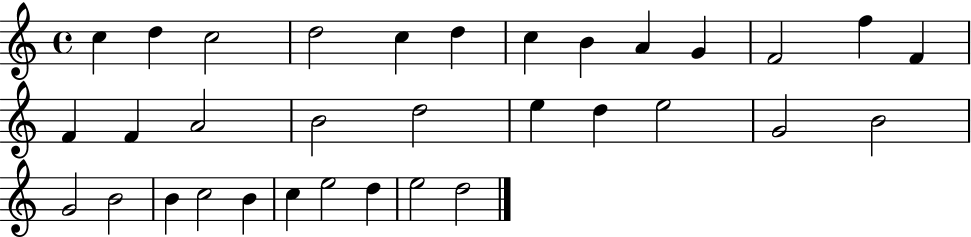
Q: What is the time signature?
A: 4/4